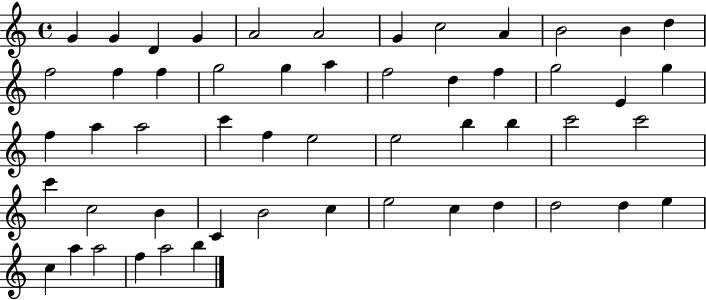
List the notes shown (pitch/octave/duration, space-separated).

G4/q G4/q D4/q G4/q A4/h A4/h G4/q C5/h A4/q B4/h B4/q D5/q F5/h F5/q F5/q G5/h G5/q A5/q F5/h D5/q F5/q G5/h E4/q G5/q F5/q A5/q A5/h C6/q F5/q E5/h E5/h B5/q B5/q C6/h C6/h C6/q C5/h B4/q C4/q B4/h C5/q E5/h C5/q D5/q D5/h D5/q E5/q C5/q A5/q A5/h F5/q A5/h B5/q